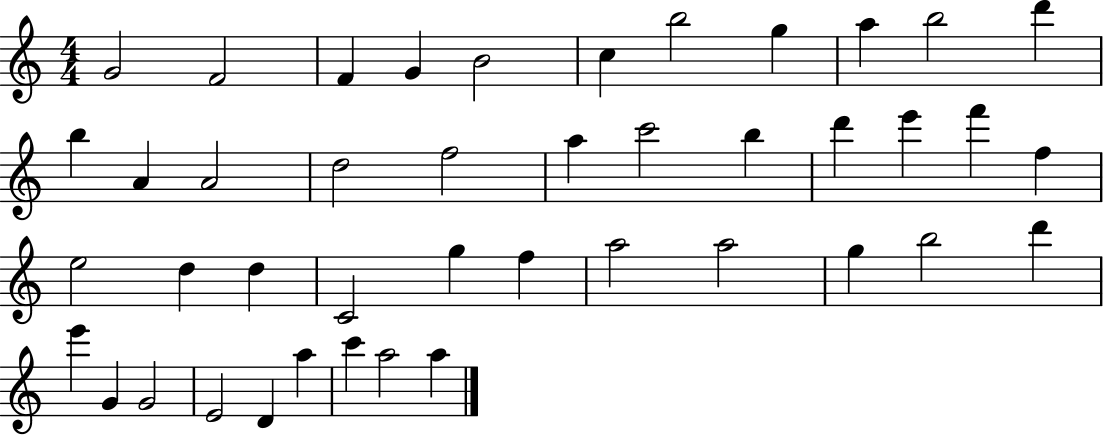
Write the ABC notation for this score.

X:1
T:
M:4/4
L:1/8
K:C
G4 F4 | F2 G2 B4 | c2 b4 g2 | a2 b4 d'2 |
b2 A2 A4 | d4 f4 | a2 c'4 b2 | d'2 e'2 f'2 f2 |
e4 d2 d2 | C4 g2 f2 | a4 a4 | g2 b4 d'2 |
e'2 G2 G4 | E4 D2 a2 | c'2 a4 a2 |]